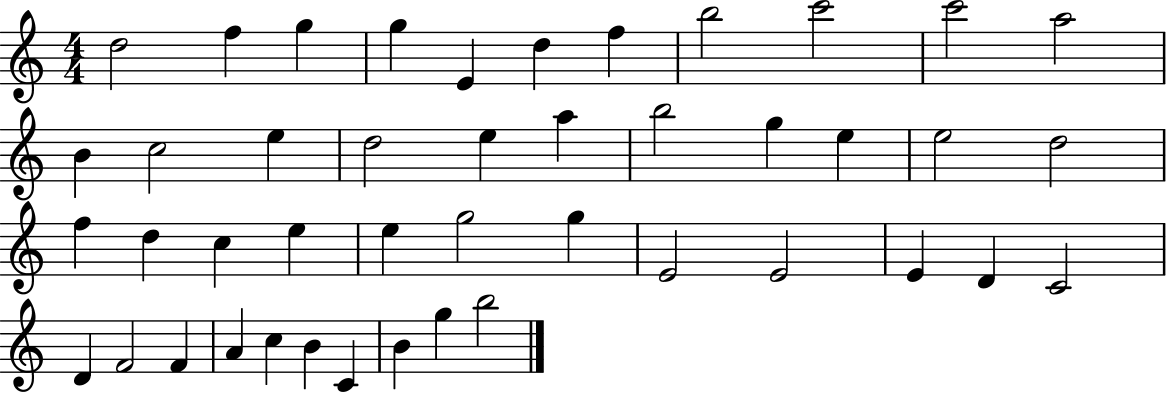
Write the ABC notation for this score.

X:1
T:
M:4/4
L:1/8
K:C
d4 f2 g2 | g2 E2 d2 f2 | b4 c'4 | c'4 a4 |
B2 c4 e2 | d4 e2 a2 | b4 g2 e2 | e4 d4 |
f2 d2 c2 e2 | e2 g4 g2 | E4 E4 | E2 D2 C4 |
D2 F4 F2 | A2 c2 B2 C2 | B2 g2 b4 |]